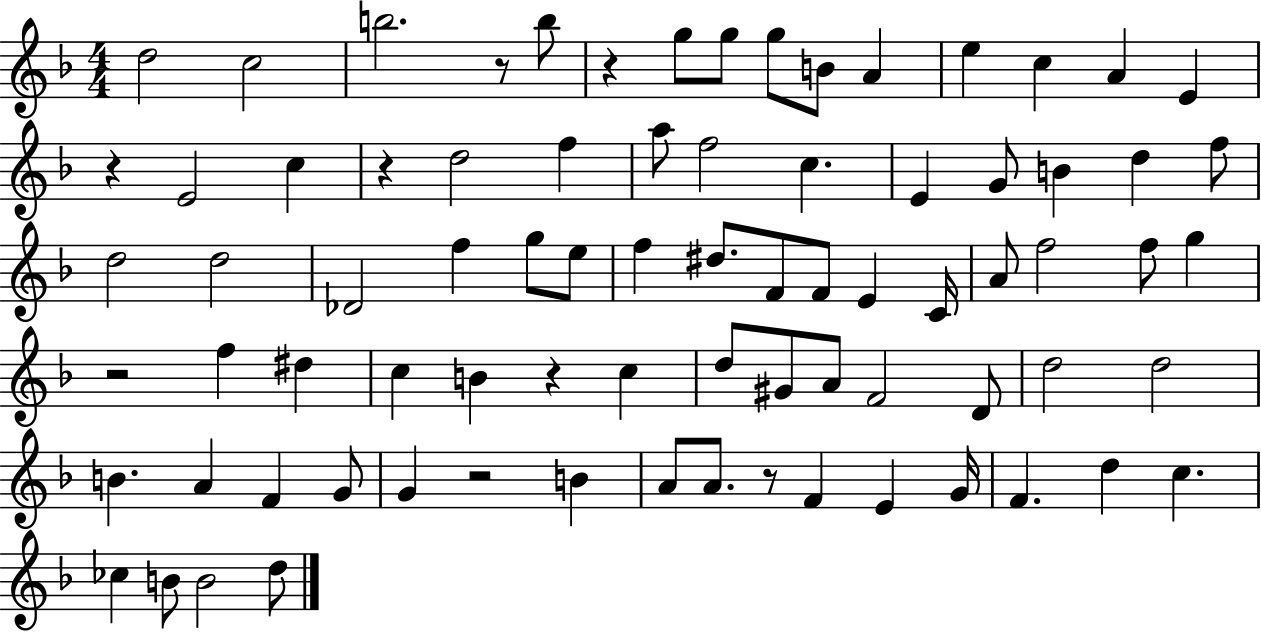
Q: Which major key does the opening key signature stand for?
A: F major